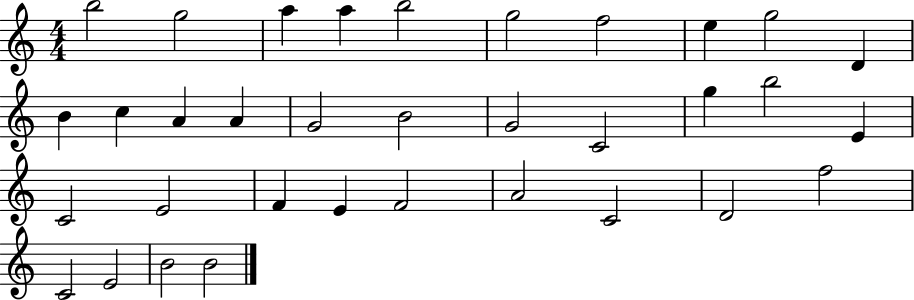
B5/h G5/h A5/q A5/q B5/h G5/h F5/h E5/q G5/h D4/q B4/q C5/q A4/q A4/q G4/h B4/h G4/h C4/h G5/q B5/h E4/q C4/h E4/h F4/q E4/q F4/h A4/h C4/h D4/h F5/h C4/h E4/h B4/h B4/h